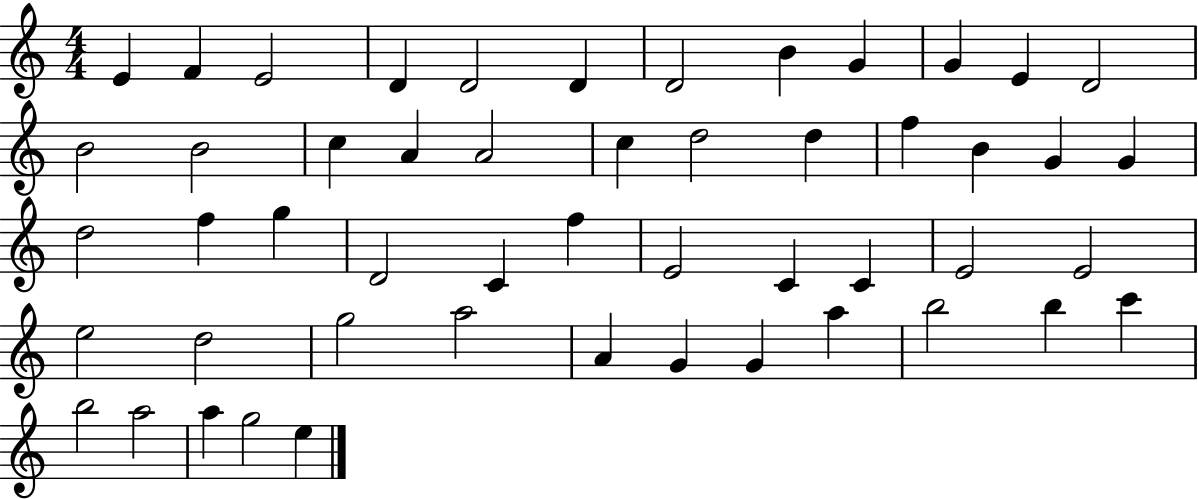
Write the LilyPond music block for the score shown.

{
  \clef treble
  \numericTimeSignature
  \time 4/4
  \key c \major
  e'4 f'4 e'2 | d'4 d'2 d'4 | d'2 b'4 g'4 | g'4 e'4 d'2 | \break b'2 b'2 | c''4 a'4 a'2 | c''4 d''2 d''4 | f''4 b'4 g'4 g'4 | \break d''2 f''4 g''4 | d'2 c'4 f''4 | e'2 c'4 c'4 | e'2 e'2 | \break e''2 d''2 | g''2 a''2 | a'4 g'4 g'4 a''4 | b''2 b''4 c'''4 | \break b''2 a''2 | a''4 g''2 e''4 | \bar "|."
}